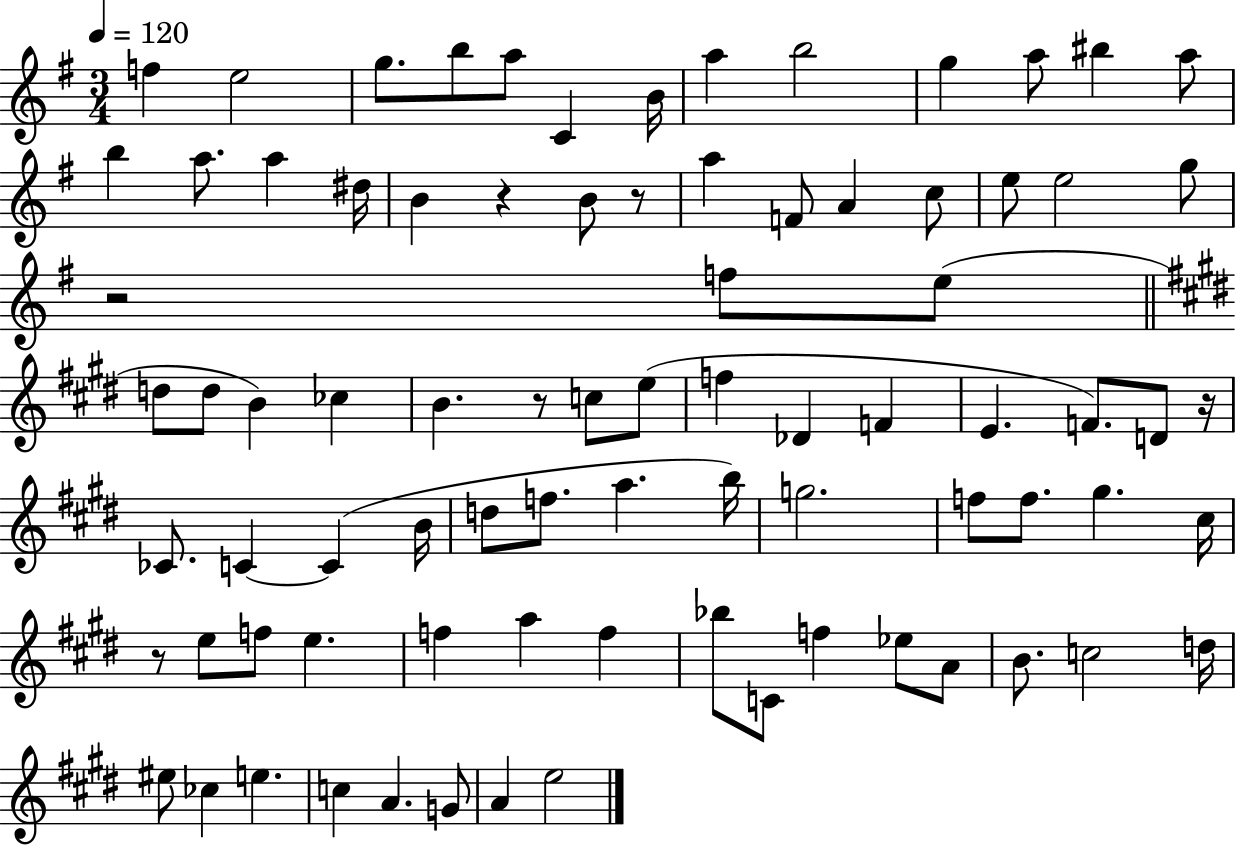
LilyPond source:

{
  \clef treble
  \numericTimeSignature
  \time 3/4
  \key g \major
  \tempo 4 = 120
  f''4 e''2 | g''8. b''8 a''8 c'4 b'16 | a''4 b''2 | g''4 a''8 bis''4 a''8 | \break b''4 a''8. a''4 dis''16 | b'4 r4 b'8 r8 | a''4 f'8 a'4 c''8 | e''8 e''2 g''8 | \break r2 f''8 e''8( | \bar "||" \break \key e \major d''8 d''8 b'4) ces''4 | b'4. r8 c''8 e''8( | f''4 des'4 f'4 | e'4. f'8.) d'8 r16 | \break ces'8. c'4~ c'4( b'16 | d''8 f''8. a''4. b''16) | g''2. | f''8 f''8. gis''4. cis''16 | \break r8 e''8 f''8 e''4. | f''4 a''4 f''4 | bes''8 c'8 f''4 ees''8 a'8 | b'8. c''2 d''16 | \break eis''8 ces''4 e''4. | c''4 a'4. g'8 | a'4 e''2 | \bar "|."
}